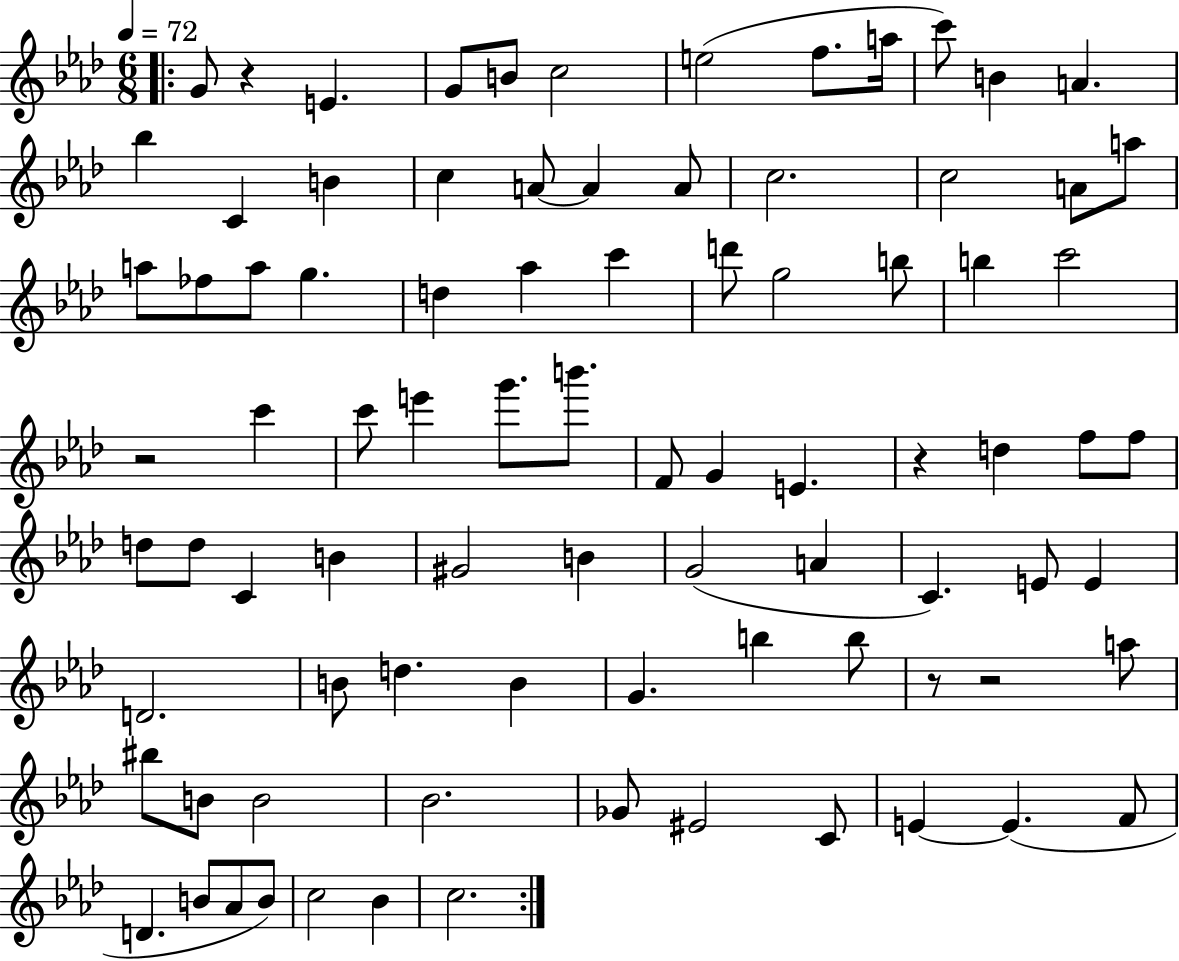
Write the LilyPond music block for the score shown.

{
  \clef treble
  \numericTimeSignature
  \time 6/8
  \key aes \major
  \tempo 4 = 72
  \repeat volta 2 { \bar ".|:" g'8 r4 e'4. | g'8 b'8 c''2 | e''2( f''8. a''16 | c'''8) b'4 a'4. | \break bes''4 c'4 b'4 | c''4 a'8~ a'4 a'8 | c''2. | c''2 a'8 a''8 | \break a''8 fes''8 a''8 g''4. | d''4 aes''4 c'''4 | d'''8 g''2 b''8 | b''4 c'''2 | \break r2 c'''4 | c'''8 e'''4 g'''8. b'''8. | f'8 g'4 e'4. | r4 d''4 f''8 f''8 | \break d''8 d''8 c'4 b'4 | gis'2 b'4 | g'2( a'4 | c'4.) e'8 e'4 | \break d'2. | b'8 d''4. b'4 | g'4. b''4 b''8 | r8 r2 a''8 | \break bis''8 b'8 b'2 | bes'2. | ges'8 eis'2 c'8 | e'4~ e'4.( f'8 | \break d'4. b'8 aes'8 b'8) | c''2 bes'4 | c''2. | }
}